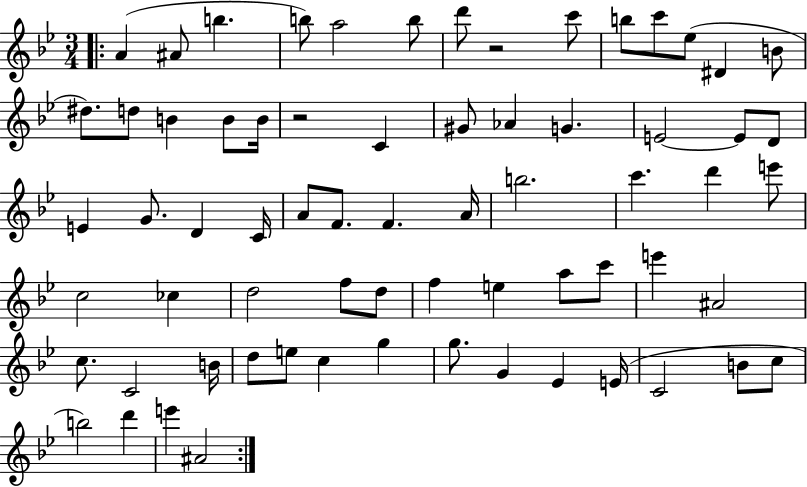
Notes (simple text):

A4/q A#4/e B5/q. B5/e A5/h B5/e D6/e R/h C6/e B5/e C6/e Eb5/e D#4/q B4/e D#5/e. D5/e B4/q B4/e B4/s R/h C4/q G#4/e Ab4/q G4/q. E4/h E4/e D4/e E4/q G4/e. D4/q C4/s A4/e F4/e. F4/q. A4/s B5/h. C6/q. D6/q E6/e C5/h Cb5/q D5/h F5/e D5/e F5/q E5/q A5/e C6/e E6/q A#4/h C5/e. C4/h B4/s D5/e E5/e C5/q G5/q G5/e. G4/q Eb4/q E4/s C4/h B4/e C5/e B5/h D6/q E6/q A#4/h